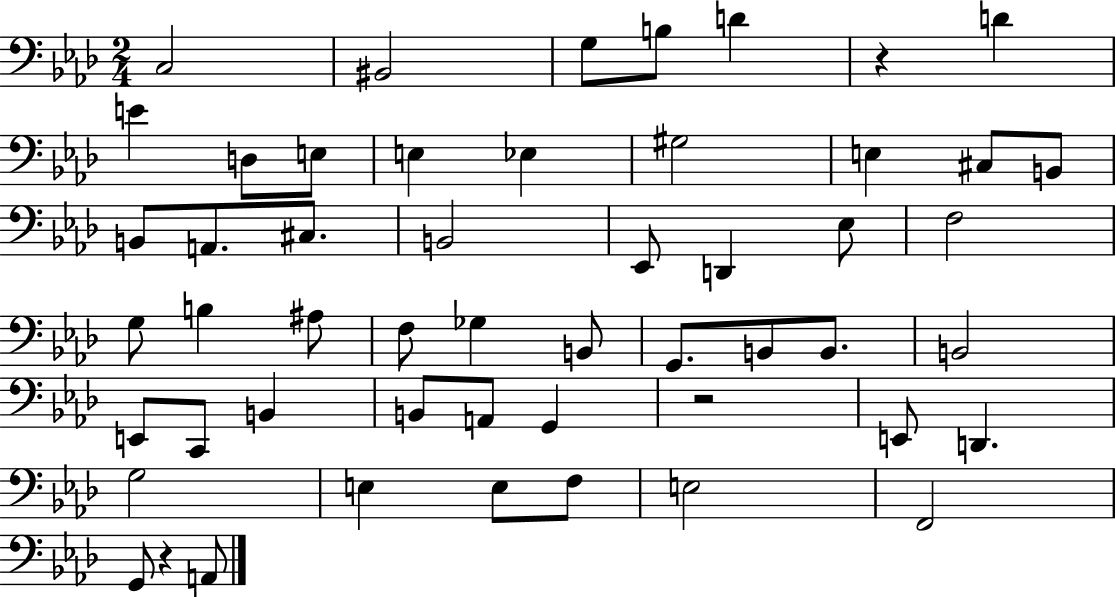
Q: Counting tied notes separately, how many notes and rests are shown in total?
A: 52